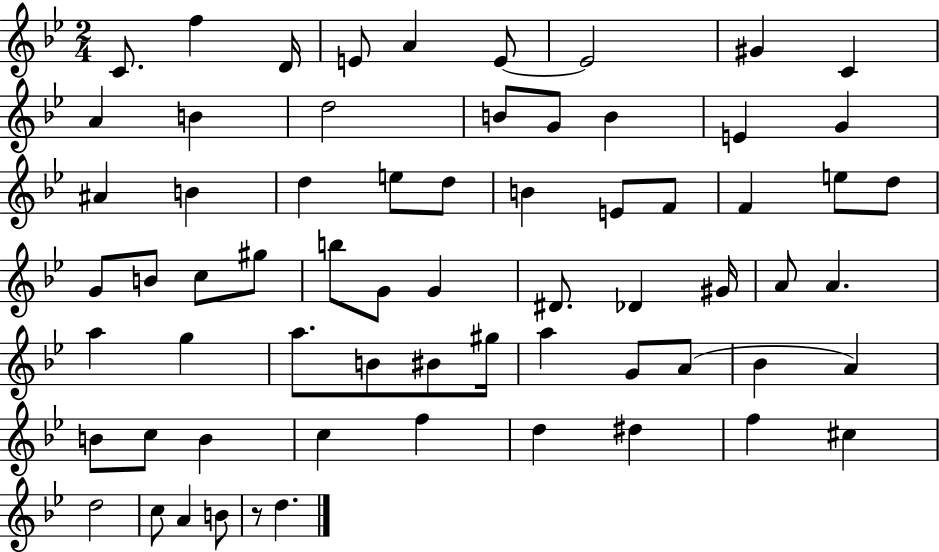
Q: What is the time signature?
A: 2/4